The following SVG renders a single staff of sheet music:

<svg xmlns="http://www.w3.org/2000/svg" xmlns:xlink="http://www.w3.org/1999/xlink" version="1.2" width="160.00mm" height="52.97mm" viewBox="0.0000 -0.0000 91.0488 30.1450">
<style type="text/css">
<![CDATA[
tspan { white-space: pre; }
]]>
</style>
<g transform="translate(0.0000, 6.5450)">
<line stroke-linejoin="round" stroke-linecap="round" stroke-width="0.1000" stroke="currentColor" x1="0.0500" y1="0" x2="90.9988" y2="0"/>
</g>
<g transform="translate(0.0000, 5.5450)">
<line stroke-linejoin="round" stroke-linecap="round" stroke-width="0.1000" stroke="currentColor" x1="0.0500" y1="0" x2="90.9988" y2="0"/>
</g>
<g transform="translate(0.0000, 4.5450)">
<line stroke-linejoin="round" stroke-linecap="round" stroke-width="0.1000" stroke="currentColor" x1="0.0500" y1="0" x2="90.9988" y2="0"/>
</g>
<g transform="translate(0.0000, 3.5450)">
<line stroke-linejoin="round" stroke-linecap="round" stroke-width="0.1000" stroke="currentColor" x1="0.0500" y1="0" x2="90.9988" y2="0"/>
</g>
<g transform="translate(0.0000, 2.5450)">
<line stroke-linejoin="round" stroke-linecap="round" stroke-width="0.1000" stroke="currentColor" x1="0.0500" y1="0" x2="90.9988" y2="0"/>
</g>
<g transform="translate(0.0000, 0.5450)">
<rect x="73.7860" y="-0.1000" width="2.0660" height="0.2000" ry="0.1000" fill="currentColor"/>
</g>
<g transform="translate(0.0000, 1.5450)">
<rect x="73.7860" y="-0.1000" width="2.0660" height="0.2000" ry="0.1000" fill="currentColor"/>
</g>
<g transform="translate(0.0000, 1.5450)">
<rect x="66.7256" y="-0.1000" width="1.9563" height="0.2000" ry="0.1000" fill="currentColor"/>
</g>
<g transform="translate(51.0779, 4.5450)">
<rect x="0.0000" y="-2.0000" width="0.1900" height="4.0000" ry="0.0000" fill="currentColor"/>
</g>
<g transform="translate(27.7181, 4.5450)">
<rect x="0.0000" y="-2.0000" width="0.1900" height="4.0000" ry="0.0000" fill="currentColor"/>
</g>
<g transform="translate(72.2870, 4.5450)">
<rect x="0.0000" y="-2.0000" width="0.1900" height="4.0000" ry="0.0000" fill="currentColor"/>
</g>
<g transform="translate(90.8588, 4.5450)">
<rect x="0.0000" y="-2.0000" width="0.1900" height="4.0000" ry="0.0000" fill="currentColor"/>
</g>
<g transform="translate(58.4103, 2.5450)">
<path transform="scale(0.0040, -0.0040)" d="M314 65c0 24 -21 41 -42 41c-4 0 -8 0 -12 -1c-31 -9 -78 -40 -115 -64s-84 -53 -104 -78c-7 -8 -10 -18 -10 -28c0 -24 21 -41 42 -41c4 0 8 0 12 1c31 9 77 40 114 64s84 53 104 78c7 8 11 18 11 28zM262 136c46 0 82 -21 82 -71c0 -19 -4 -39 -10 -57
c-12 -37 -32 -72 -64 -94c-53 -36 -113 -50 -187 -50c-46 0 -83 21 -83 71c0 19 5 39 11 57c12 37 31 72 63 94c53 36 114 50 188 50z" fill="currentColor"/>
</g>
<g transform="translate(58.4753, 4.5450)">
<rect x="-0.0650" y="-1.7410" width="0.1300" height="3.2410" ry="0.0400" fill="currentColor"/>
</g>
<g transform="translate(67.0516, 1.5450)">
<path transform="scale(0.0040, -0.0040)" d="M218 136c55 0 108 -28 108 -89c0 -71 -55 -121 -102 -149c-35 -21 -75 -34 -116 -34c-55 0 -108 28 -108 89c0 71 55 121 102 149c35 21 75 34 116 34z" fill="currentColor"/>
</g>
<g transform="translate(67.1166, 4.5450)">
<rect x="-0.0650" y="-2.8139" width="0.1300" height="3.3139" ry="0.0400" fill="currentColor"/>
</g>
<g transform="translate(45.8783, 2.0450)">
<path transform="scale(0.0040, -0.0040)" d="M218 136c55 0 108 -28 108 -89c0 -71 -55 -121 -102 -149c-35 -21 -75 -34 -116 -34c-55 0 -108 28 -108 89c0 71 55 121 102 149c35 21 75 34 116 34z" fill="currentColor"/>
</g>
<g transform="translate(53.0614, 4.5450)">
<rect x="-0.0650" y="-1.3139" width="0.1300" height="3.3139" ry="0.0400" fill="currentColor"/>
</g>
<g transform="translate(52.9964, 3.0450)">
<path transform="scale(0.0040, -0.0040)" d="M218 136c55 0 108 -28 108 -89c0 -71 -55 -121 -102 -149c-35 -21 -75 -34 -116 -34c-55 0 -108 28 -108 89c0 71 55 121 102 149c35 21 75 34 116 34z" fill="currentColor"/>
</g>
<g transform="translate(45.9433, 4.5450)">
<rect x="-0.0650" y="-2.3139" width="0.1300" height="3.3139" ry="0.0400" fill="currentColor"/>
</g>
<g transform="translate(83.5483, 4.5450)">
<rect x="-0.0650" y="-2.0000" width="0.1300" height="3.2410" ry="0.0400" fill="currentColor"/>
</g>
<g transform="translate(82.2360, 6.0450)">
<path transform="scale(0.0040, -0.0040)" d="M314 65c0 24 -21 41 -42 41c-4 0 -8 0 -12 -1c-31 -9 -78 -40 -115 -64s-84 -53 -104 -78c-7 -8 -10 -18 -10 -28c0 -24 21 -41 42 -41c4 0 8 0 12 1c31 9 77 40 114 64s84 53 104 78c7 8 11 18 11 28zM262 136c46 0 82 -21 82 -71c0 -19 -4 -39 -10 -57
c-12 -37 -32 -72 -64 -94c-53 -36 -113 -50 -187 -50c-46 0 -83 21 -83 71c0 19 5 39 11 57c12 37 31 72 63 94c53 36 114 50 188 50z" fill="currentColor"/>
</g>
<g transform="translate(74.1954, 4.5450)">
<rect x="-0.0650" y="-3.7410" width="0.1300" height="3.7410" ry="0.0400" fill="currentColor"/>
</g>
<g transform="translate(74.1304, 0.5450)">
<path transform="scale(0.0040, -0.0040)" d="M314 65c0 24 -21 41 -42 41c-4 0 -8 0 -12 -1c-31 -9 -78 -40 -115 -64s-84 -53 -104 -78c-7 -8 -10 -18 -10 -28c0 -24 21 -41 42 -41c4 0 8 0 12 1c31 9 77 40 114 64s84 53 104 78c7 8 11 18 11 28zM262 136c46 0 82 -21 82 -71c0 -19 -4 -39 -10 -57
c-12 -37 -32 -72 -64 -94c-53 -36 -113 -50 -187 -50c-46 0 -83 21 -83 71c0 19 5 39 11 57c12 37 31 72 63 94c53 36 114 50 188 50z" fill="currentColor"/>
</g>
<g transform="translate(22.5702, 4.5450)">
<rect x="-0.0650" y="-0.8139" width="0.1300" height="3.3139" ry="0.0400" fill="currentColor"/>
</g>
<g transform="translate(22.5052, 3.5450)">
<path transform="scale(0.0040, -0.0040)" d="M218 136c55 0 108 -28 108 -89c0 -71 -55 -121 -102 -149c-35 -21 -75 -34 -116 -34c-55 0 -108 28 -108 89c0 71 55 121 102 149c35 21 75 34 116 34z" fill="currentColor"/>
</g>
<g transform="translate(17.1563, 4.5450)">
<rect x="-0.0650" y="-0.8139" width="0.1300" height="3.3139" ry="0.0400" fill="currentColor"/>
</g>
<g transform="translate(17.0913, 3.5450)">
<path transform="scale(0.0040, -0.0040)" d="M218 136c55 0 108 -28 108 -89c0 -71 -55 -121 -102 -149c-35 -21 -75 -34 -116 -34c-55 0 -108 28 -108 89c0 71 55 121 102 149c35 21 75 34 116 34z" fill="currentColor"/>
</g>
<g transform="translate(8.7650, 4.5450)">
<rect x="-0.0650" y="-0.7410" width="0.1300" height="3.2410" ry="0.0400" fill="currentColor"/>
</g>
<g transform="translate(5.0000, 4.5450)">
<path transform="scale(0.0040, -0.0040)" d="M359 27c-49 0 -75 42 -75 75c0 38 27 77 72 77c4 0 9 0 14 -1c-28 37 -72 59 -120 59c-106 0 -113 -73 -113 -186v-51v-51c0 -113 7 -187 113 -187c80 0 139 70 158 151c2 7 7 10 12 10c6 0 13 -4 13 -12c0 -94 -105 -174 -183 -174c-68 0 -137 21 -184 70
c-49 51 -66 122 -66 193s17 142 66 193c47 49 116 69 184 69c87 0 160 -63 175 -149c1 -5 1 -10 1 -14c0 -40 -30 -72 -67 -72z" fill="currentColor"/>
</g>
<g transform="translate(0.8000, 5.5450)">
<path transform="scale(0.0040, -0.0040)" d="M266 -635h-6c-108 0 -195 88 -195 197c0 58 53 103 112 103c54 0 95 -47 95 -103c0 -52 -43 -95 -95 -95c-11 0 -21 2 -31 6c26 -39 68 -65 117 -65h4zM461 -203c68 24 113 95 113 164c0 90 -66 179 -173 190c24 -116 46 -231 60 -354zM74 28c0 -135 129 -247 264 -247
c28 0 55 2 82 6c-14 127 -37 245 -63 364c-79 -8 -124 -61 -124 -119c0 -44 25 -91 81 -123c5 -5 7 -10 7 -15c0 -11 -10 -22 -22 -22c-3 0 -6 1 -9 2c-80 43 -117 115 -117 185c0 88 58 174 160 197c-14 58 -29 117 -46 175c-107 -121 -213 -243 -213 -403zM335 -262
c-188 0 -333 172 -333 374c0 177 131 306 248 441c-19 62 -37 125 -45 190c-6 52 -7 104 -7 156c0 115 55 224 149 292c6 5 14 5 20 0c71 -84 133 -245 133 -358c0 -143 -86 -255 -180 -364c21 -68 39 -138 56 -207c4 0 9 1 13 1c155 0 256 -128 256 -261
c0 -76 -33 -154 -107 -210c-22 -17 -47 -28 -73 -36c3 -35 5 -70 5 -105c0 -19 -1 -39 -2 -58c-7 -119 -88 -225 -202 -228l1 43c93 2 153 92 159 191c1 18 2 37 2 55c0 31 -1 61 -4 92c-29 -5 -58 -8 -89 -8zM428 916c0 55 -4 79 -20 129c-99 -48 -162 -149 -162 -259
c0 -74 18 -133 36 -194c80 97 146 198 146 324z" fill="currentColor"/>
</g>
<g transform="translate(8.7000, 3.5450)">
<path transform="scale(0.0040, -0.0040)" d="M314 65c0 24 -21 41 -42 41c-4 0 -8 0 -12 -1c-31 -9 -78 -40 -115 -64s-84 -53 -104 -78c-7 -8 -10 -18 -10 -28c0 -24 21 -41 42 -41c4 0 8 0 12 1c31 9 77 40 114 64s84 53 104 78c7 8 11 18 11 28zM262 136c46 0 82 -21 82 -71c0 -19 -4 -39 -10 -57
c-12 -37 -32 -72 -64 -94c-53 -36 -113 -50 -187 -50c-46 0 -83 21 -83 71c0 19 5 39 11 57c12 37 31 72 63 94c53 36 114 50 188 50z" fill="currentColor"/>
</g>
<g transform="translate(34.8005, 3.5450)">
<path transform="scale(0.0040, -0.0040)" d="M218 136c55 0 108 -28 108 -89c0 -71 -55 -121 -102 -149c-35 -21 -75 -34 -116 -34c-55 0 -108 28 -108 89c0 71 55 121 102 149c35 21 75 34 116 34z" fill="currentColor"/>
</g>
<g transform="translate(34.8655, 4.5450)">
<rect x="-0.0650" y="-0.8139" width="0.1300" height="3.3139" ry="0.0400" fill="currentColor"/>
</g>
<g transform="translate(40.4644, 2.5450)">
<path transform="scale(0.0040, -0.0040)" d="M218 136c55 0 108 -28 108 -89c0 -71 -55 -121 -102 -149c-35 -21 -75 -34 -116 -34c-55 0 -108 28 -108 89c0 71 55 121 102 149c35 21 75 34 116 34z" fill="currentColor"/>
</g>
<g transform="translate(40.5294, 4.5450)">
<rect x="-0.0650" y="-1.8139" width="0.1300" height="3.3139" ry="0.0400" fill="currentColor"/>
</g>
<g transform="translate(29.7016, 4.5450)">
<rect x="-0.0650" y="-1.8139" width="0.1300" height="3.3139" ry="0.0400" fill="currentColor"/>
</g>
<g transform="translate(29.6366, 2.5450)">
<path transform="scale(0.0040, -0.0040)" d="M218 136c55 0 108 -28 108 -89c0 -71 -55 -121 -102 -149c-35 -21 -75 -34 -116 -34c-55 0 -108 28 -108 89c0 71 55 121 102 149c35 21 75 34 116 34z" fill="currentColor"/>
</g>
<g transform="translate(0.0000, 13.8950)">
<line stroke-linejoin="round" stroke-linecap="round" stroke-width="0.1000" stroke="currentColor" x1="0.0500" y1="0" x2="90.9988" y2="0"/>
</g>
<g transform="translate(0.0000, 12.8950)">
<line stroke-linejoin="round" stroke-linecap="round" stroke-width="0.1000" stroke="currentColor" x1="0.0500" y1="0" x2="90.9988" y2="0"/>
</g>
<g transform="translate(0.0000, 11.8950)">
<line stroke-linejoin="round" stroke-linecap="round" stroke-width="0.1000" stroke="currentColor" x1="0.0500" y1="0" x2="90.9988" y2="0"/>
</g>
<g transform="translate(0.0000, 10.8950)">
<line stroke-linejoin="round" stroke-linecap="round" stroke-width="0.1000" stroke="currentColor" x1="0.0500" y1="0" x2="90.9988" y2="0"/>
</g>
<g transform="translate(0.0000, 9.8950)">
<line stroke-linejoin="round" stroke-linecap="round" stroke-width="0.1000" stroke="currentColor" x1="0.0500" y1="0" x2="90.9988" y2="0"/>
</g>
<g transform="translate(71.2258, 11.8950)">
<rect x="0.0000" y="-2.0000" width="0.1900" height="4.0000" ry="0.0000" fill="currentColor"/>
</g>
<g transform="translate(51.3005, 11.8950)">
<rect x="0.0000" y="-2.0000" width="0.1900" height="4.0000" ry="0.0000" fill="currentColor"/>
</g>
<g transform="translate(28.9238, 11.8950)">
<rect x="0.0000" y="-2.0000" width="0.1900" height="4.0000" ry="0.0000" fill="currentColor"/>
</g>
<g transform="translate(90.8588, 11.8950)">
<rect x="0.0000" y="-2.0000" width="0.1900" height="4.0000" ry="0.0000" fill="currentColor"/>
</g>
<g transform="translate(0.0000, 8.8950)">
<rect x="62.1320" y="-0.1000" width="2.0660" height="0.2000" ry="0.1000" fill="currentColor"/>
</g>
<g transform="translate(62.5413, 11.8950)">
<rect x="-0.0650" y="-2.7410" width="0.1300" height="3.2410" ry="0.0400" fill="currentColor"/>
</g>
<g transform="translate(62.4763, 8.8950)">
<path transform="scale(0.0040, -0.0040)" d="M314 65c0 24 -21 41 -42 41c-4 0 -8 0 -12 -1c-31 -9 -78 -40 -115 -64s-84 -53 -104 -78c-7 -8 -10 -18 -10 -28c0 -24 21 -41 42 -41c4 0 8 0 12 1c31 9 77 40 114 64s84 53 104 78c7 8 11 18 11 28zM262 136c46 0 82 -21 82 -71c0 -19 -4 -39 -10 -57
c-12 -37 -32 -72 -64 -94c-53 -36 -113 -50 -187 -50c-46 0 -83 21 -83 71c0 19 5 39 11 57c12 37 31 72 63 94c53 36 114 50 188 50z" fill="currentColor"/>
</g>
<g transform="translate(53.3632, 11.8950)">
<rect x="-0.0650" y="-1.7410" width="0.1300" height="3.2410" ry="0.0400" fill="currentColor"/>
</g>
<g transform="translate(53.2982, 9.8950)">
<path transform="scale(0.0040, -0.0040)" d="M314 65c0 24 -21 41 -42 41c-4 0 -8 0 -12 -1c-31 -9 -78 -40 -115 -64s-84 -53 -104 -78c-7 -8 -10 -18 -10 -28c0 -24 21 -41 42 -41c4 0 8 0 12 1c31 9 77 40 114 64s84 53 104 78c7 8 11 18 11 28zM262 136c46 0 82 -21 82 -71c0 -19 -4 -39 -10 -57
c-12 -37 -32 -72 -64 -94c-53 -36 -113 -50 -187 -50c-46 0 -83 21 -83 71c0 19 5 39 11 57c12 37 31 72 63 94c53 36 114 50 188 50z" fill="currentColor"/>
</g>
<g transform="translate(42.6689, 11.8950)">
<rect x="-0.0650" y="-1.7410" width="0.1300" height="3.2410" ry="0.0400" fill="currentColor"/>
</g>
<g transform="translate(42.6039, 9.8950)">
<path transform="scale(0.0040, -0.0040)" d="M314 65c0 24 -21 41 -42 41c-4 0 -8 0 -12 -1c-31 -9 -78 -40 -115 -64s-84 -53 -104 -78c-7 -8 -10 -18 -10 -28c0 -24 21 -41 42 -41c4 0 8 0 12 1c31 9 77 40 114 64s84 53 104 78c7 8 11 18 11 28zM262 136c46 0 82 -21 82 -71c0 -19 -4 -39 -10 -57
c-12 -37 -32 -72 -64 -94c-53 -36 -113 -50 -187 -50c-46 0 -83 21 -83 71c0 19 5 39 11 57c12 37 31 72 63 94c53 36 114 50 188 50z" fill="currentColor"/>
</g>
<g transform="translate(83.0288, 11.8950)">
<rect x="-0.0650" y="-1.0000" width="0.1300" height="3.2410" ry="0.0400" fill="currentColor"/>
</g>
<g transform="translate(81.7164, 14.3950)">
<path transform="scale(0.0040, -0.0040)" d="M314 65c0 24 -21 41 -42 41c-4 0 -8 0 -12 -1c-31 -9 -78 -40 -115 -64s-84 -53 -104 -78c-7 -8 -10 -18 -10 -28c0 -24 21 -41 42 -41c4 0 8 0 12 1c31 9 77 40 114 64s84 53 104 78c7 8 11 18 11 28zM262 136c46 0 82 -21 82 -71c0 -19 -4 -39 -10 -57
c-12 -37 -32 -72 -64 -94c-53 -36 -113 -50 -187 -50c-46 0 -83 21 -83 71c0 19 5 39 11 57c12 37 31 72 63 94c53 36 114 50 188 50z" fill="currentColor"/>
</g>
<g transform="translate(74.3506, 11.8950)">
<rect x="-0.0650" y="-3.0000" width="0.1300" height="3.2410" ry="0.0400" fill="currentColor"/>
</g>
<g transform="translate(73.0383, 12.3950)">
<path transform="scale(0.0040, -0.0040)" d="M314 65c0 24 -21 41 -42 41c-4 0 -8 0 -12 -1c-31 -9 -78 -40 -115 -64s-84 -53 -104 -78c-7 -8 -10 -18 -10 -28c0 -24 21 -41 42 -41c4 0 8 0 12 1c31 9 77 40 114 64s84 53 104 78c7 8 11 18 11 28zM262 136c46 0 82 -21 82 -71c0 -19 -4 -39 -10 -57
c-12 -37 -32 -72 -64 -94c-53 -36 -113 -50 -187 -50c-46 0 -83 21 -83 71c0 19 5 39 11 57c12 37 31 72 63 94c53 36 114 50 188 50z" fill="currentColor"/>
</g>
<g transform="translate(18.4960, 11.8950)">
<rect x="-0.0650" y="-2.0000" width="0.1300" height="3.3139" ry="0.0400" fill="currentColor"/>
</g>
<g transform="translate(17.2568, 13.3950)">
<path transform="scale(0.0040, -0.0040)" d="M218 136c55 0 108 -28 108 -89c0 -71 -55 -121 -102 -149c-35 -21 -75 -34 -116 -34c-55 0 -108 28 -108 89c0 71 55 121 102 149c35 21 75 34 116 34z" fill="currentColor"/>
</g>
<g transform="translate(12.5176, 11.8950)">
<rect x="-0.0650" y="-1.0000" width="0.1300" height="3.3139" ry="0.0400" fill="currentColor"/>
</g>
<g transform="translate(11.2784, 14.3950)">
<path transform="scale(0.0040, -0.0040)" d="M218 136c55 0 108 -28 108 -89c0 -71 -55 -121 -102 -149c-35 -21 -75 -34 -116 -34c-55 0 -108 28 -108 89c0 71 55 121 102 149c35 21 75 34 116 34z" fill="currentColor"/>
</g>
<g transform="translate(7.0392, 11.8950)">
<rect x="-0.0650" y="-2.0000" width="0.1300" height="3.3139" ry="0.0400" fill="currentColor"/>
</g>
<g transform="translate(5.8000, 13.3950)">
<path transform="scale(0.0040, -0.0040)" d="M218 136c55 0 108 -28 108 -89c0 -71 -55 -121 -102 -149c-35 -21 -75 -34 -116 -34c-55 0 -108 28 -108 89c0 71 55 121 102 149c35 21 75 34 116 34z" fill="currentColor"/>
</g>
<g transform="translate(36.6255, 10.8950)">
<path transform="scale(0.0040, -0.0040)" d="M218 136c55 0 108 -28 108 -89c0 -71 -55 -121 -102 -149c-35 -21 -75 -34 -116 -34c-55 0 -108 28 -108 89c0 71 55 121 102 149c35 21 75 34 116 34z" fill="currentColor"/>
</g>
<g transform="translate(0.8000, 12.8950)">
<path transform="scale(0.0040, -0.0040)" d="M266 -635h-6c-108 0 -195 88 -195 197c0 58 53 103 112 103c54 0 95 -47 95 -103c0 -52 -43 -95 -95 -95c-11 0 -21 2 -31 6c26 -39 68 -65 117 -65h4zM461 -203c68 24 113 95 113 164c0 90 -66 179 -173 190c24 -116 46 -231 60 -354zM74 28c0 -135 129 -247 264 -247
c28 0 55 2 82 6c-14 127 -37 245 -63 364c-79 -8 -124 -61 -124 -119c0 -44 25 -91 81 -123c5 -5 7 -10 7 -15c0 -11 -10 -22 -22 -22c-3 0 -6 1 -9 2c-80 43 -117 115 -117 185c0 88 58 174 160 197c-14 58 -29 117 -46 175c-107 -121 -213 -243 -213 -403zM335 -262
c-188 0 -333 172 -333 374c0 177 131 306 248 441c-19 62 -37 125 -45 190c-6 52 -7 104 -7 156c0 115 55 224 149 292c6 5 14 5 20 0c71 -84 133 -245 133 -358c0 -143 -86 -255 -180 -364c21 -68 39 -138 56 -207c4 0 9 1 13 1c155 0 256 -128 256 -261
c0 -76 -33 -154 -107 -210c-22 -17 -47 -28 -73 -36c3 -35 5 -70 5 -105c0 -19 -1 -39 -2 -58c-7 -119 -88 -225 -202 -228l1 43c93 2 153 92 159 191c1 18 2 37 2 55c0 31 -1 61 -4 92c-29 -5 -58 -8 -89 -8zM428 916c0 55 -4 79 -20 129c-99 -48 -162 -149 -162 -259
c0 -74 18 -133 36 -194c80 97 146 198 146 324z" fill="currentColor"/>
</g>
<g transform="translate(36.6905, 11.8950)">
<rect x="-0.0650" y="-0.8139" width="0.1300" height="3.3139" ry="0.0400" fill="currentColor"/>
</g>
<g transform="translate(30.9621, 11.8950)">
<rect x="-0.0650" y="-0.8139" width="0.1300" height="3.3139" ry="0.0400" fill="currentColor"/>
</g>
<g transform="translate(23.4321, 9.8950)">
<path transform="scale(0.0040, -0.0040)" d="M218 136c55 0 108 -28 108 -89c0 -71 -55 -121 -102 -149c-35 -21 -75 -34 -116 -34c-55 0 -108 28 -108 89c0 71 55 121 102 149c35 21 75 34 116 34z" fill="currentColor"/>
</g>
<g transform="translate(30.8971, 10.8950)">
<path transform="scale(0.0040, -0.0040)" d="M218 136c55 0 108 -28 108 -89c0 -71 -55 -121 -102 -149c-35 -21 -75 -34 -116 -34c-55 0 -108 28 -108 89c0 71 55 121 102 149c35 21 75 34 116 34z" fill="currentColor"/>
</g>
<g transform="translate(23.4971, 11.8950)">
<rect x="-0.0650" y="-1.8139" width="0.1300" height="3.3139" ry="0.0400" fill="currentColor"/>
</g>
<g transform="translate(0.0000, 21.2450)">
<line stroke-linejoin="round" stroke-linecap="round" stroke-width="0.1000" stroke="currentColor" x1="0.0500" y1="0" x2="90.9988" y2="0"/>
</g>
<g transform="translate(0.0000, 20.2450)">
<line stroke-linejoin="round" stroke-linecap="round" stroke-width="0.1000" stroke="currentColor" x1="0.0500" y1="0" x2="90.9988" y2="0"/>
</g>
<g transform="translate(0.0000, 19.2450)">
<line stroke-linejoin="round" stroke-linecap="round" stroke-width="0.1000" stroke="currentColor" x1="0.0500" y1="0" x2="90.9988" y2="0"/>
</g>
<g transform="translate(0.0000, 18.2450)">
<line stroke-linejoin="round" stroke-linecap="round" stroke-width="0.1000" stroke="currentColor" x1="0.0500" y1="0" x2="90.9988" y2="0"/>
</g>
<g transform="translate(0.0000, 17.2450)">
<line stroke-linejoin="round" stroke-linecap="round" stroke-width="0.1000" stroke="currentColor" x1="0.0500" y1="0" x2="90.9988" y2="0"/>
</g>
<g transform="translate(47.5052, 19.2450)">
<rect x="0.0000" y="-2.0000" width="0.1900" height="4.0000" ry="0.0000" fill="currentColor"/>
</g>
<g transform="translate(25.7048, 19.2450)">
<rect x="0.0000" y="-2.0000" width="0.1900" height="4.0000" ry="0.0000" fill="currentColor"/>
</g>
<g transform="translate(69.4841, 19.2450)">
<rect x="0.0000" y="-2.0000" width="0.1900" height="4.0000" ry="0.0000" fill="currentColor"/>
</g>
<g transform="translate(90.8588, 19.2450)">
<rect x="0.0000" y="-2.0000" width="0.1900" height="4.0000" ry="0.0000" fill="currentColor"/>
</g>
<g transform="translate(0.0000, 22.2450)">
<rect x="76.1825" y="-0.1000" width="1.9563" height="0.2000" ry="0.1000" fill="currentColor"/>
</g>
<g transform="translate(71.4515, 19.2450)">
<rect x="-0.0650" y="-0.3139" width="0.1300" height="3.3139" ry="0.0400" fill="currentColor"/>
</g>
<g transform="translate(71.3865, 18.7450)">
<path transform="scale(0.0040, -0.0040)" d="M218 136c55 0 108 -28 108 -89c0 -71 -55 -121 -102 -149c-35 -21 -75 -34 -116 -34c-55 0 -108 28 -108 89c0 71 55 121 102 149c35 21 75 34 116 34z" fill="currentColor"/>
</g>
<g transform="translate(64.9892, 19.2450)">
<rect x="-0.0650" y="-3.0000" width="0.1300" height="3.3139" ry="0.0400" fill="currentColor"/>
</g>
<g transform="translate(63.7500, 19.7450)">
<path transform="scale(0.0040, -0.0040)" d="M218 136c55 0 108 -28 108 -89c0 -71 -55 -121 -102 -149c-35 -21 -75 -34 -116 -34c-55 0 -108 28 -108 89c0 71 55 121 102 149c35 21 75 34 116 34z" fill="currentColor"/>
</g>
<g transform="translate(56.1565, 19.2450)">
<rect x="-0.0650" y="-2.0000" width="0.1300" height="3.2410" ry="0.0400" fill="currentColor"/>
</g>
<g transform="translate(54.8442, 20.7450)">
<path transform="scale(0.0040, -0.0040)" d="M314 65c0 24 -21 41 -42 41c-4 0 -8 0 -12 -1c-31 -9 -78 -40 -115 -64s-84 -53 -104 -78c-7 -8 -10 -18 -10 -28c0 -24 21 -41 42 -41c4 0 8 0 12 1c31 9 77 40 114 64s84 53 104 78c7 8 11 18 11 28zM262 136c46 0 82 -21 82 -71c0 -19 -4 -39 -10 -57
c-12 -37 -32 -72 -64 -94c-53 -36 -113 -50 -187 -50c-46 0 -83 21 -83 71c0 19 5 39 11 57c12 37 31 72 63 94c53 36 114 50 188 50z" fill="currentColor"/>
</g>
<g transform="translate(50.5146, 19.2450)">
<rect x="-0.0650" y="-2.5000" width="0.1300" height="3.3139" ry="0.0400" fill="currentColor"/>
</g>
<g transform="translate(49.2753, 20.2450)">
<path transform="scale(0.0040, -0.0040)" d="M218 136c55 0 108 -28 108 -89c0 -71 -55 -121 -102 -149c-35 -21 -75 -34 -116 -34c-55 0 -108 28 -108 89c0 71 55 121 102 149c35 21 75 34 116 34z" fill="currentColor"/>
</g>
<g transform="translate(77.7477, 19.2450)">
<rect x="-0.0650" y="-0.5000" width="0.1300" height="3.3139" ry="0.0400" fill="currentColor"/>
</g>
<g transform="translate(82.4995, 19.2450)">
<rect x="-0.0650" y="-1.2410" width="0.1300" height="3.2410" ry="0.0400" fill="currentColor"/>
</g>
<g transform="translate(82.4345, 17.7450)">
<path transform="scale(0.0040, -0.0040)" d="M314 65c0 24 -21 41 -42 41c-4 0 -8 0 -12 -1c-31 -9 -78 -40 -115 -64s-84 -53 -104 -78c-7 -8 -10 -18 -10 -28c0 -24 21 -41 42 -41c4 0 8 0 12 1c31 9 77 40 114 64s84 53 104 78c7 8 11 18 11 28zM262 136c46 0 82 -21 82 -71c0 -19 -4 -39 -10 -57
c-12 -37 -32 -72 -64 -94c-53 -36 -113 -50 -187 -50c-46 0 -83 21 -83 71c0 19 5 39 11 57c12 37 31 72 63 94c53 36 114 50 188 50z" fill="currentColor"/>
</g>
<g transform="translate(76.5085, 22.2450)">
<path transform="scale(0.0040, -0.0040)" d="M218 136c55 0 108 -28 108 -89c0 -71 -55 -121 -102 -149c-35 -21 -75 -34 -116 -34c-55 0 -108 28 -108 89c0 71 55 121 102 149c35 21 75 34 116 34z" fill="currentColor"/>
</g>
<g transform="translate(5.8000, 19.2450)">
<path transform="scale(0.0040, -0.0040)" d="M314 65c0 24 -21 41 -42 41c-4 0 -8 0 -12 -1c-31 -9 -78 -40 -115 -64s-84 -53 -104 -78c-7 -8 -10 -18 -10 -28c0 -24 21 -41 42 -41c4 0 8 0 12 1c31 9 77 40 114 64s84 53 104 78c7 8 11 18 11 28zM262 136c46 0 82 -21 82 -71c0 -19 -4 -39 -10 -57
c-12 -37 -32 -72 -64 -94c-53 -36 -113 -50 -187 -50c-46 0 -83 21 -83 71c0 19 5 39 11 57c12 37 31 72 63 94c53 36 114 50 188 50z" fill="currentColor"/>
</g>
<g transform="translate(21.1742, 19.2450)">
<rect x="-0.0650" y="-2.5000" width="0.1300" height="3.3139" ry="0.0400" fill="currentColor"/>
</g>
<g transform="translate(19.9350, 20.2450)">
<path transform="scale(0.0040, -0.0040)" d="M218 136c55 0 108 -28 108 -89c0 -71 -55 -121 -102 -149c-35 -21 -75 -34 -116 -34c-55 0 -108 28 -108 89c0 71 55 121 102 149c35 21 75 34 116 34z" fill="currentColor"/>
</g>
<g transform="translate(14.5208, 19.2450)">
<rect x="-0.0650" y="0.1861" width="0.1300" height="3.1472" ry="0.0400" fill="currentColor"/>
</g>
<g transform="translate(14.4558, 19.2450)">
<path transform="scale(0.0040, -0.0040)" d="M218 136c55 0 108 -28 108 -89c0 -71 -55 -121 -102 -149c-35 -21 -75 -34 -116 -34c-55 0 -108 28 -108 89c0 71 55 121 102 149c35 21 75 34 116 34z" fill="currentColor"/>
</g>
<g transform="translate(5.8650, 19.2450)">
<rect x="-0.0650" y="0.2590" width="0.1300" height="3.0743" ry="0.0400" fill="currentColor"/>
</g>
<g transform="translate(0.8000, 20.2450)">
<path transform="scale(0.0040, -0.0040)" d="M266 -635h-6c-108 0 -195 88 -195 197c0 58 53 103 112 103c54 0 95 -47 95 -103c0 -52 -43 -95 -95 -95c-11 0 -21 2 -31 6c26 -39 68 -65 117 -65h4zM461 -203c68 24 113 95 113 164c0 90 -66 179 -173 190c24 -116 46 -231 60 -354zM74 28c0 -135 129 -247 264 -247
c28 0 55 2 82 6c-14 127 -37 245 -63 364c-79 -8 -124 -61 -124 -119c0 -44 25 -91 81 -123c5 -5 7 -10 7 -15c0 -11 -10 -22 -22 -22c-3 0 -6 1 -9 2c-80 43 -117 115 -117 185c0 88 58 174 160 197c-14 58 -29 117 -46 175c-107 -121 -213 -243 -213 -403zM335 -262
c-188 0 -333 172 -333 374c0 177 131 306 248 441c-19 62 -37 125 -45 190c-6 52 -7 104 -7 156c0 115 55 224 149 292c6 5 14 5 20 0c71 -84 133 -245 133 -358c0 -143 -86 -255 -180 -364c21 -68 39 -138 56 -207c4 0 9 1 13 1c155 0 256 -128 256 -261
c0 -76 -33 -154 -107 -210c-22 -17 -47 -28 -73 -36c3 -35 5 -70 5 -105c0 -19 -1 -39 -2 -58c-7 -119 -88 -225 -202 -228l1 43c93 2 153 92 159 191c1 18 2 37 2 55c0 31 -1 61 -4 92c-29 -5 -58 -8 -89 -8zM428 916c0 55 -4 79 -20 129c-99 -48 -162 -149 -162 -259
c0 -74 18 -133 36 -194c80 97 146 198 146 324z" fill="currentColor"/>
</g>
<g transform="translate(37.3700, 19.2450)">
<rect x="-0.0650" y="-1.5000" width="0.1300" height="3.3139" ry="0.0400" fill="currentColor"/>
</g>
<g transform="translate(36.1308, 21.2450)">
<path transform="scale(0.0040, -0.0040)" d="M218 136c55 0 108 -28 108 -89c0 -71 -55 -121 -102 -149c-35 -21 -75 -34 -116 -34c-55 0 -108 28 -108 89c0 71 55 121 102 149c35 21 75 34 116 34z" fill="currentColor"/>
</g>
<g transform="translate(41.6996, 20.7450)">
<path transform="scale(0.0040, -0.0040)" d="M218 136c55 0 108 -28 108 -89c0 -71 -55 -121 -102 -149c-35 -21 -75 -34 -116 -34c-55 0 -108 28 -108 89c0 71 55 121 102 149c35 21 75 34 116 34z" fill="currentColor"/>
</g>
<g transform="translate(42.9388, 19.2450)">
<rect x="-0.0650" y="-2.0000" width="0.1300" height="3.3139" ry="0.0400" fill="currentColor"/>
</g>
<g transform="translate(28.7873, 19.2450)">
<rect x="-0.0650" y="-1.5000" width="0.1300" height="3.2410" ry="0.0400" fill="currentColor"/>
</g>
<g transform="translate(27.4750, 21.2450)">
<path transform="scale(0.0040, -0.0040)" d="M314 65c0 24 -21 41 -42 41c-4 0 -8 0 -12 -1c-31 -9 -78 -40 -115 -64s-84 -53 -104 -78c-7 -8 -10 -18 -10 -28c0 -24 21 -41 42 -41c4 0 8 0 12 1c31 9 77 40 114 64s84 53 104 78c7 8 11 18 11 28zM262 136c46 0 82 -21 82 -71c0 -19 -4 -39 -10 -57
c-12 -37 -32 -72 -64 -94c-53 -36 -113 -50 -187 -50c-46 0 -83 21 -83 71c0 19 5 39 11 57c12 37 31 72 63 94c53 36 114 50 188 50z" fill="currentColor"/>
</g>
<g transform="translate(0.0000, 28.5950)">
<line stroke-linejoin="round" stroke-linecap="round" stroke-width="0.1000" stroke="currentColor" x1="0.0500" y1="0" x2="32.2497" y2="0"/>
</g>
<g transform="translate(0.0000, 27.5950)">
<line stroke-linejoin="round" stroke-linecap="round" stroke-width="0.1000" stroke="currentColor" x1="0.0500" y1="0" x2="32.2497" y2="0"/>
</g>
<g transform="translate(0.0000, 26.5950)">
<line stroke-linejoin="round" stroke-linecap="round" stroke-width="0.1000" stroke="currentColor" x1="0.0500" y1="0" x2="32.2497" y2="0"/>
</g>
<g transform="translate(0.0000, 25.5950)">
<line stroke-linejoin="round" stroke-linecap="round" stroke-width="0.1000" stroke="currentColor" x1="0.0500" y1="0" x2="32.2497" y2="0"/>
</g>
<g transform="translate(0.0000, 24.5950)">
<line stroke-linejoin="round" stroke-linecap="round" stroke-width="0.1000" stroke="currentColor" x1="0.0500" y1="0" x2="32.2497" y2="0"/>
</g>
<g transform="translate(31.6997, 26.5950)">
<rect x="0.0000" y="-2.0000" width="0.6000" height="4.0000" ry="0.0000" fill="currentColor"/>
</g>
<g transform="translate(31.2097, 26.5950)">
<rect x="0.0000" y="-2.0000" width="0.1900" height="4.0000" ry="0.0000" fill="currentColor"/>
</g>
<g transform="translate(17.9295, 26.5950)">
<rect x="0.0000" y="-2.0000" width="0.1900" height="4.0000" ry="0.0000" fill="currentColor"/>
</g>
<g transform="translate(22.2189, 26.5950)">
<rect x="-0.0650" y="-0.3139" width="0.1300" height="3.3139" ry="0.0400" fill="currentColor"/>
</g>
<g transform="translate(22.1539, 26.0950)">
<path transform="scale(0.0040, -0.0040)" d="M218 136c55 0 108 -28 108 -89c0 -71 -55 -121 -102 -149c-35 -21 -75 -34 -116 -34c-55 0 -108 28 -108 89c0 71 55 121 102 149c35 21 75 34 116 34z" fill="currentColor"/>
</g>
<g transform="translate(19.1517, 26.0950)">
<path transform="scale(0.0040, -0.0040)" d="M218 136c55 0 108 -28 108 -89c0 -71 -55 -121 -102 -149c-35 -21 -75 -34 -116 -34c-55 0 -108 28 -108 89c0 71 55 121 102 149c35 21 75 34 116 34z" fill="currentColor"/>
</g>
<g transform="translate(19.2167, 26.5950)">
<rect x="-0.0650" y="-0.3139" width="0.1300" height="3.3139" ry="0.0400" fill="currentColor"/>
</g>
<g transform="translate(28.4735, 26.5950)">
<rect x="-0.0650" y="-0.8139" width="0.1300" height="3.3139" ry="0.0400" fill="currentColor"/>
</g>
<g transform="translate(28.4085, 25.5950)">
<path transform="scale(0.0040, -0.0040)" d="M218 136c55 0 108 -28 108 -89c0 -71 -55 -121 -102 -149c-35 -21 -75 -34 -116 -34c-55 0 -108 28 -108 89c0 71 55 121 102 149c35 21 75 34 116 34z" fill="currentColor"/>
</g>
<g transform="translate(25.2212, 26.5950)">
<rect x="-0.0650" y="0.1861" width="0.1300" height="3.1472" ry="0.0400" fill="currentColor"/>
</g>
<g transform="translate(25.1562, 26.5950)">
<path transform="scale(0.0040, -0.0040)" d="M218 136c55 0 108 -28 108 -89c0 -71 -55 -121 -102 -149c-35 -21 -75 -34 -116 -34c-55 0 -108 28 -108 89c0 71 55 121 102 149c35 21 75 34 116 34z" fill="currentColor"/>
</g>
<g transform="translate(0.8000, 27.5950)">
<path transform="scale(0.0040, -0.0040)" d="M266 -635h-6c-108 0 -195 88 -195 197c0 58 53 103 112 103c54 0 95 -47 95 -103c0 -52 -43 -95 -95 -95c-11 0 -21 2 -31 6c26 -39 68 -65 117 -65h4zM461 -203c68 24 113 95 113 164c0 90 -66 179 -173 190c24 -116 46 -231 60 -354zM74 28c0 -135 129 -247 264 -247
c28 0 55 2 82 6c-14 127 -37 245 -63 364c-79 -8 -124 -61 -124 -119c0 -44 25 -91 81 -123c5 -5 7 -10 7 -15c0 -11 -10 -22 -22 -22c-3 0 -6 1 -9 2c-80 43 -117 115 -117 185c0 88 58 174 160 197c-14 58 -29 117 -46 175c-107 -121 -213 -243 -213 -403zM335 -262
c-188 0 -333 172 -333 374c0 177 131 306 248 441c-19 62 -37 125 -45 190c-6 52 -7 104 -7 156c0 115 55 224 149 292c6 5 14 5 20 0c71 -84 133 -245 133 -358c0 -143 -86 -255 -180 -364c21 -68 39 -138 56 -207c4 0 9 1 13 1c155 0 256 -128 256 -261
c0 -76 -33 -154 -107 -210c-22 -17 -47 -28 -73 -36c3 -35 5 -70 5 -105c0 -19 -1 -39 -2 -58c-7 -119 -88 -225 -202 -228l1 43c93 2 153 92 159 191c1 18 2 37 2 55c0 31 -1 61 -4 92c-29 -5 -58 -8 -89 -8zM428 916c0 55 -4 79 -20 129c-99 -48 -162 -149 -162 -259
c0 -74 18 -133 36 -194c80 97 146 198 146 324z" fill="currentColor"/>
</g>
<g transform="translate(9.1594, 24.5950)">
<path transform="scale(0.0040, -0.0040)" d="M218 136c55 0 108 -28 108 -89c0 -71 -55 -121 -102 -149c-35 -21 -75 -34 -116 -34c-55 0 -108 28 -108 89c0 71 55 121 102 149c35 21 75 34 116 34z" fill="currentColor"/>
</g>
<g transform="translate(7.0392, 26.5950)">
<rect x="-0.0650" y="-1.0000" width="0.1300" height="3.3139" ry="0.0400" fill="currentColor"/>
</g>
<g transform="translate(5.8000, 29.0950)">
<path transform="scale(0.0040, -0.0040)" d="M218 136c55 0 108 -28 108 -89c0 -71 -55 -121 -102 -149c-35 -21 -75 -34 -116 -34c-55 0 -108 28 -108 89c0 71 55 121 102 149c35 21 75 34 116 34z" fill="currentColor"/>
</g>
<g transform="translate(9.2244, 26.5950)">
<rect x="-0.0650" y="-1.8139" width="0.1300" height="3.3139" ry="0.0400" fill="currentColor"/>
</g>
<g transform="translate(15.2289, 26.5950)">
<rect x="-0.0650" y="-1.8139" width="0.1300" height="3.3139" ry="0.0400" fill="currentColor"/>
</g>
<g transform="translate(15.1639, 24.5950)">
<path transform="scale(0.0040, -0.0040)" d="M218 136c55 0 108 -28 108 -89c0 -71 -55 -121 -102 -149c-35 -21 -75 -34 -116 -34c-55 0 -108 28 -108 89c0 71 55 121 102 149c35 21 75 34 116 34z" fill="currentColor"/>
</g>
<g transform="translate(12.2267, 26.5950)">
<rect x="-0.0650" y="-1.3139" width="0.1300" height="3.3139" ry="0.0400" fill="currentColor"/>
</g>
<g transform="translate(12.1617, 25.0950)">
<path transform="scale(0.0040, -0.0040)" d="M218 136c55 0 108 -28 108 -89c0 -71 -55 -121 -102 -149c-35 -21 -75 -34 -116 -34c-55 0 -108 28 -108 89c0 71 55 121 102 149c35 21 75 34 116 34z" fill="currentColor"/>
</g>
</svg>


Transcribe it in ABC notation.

X:1
T:
M:C
L:1/8
K:C
d4 d2 d2 | f2 d2 f2 g2 | e2 f4 a2 | c'4 F4 |
F2 D2 F2 f2 | d2 d2 f4 | f4 a4 | A4 D4 |
B4 B2 G2 | E4 E2 F2 | G2 F4 A2 | c2 C2 e4 |
D2 f2 e2 f2 | c2 c2 B2 d2 |]